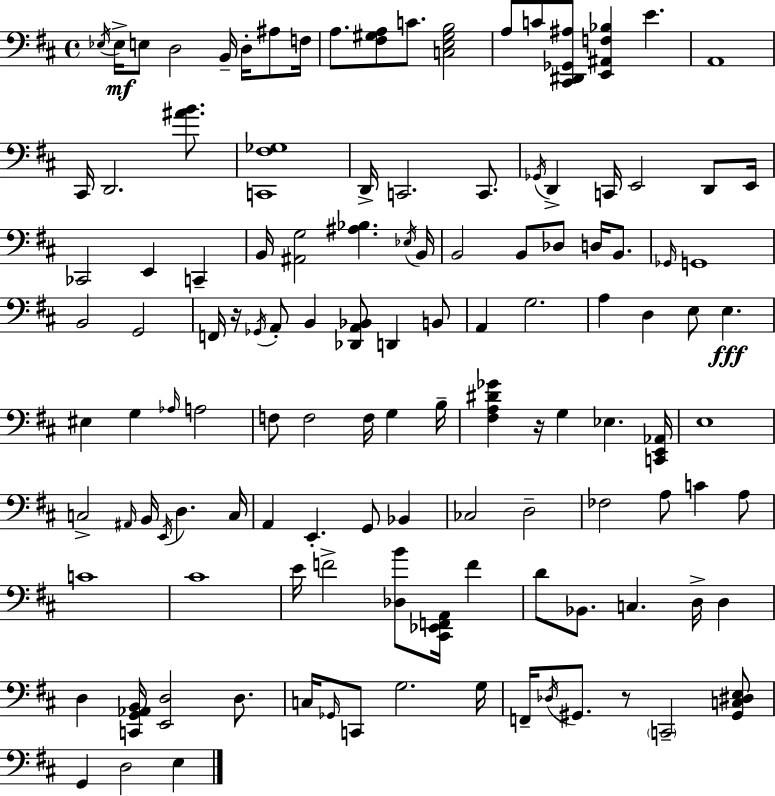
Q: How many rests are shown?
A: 3